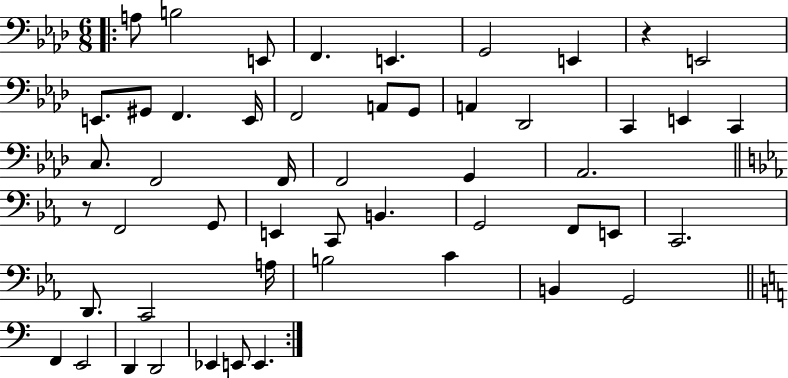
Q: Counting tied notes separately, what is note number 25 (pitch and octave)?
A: G2